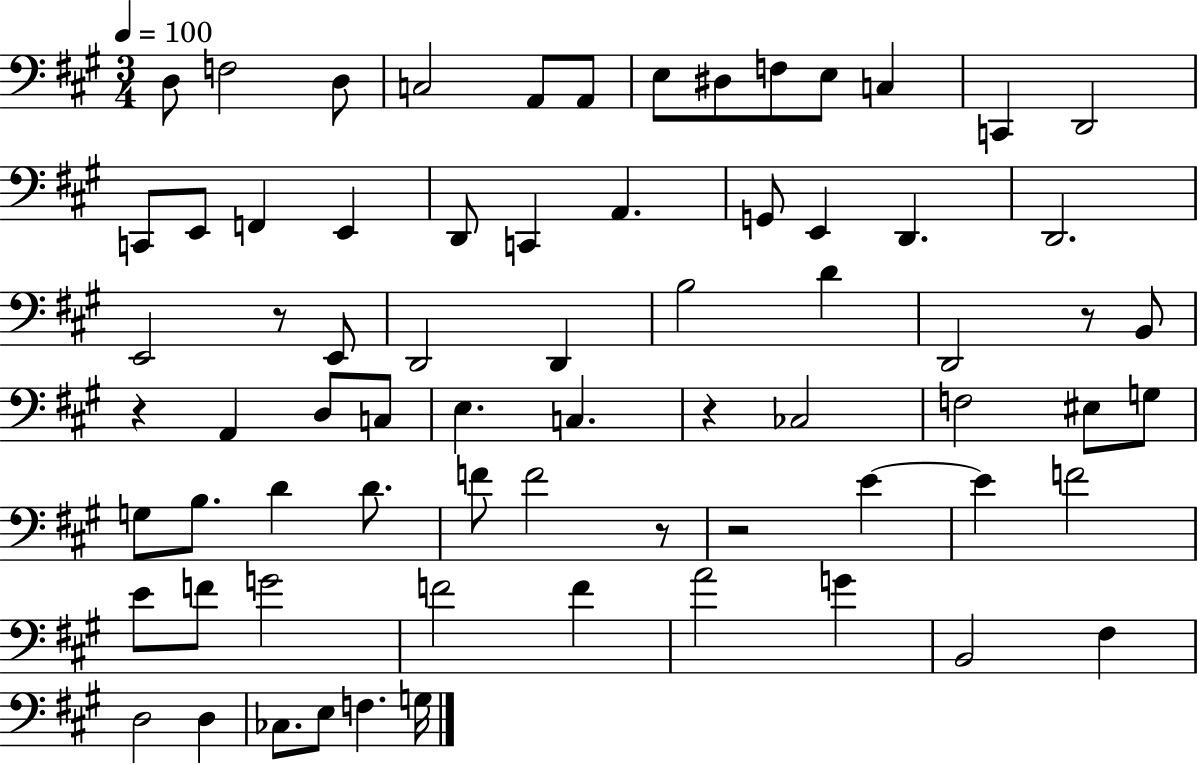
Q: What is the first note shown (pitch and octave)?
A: D3